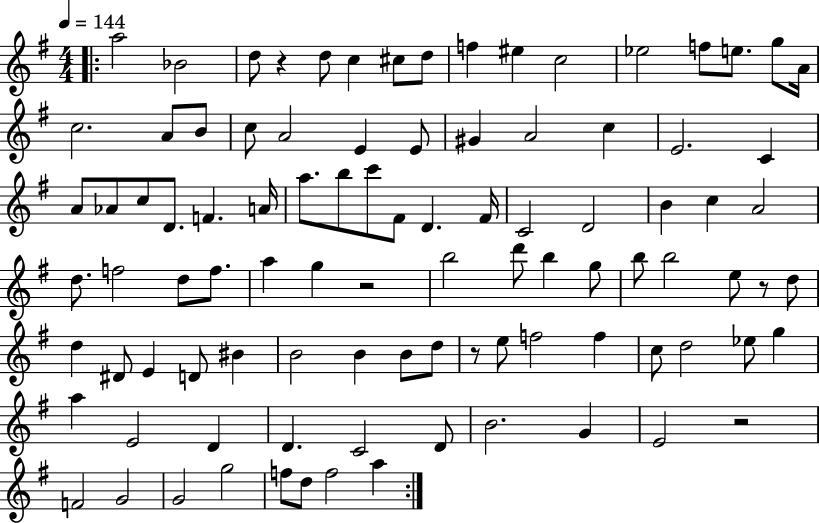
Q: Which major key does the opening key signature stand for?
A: G major